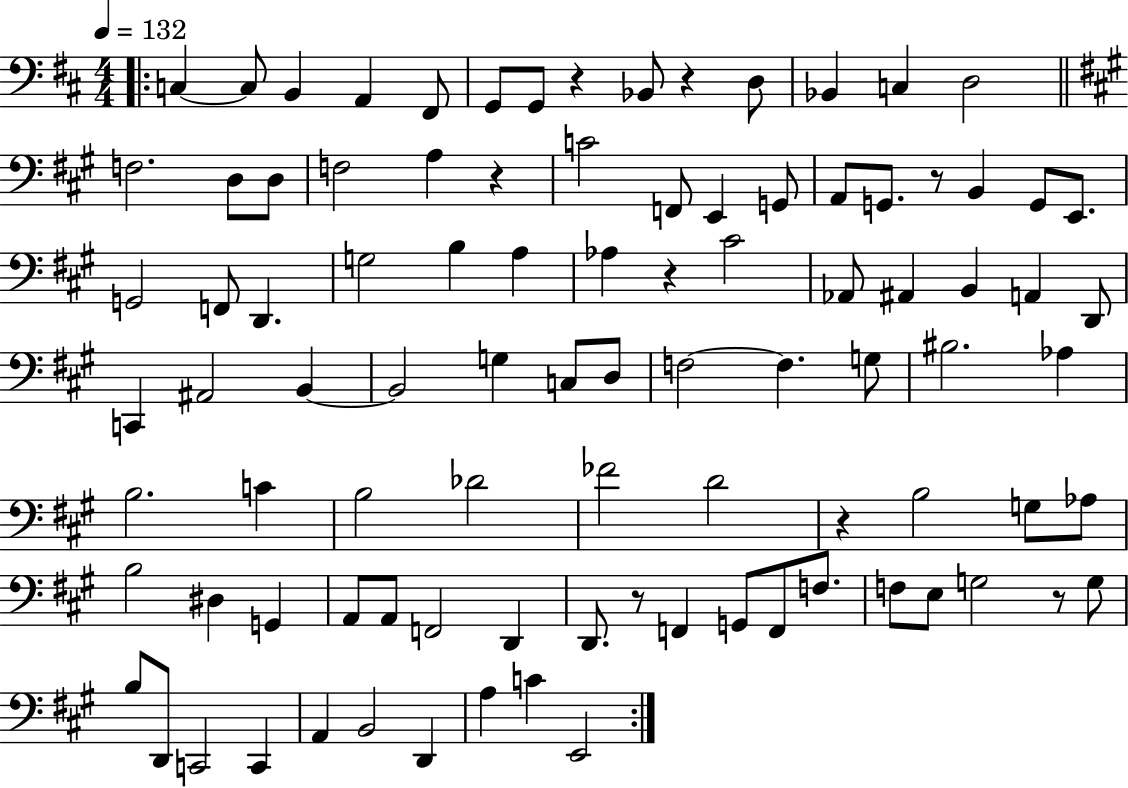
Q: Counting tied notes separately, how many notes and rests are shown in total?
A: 94